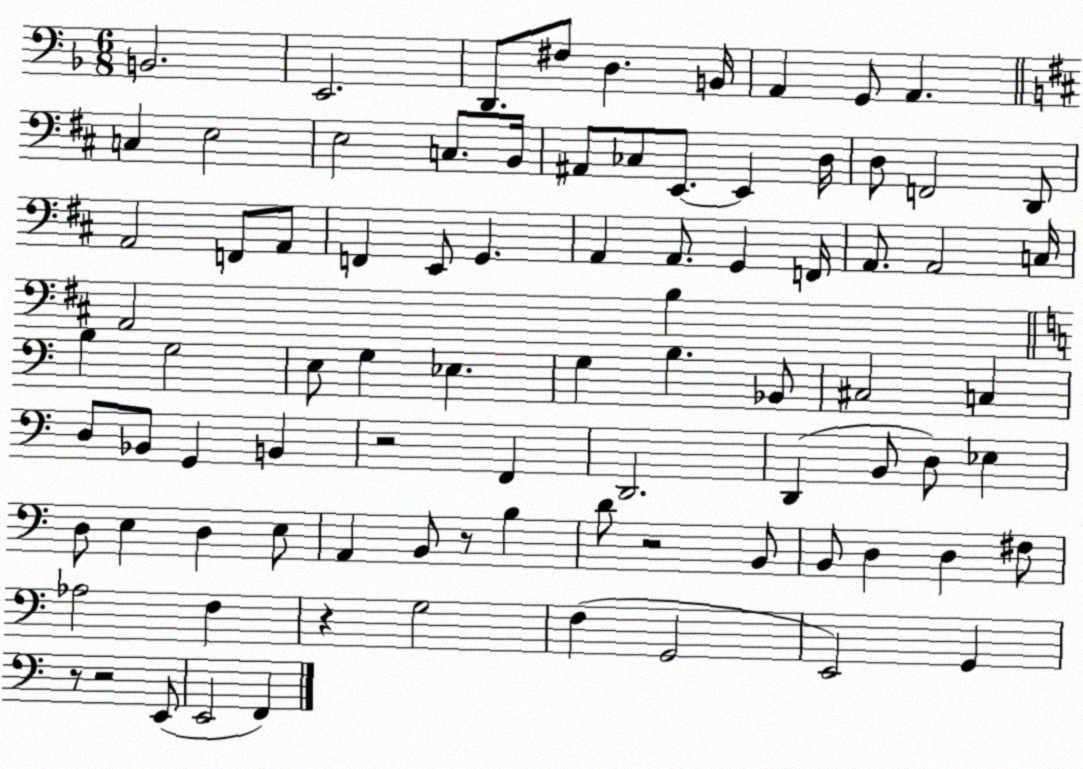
X:1
T:
M:6/8
L:1/8
K:F clef=bass
=B,,6 | E,,6 | D,,3/2 ^F, D,3 =B,,/2 | A,,2 G,, A,,3 ||
K:D clef=bass
=C,2 E,4 | E,4 =C,3/2 B,,/2 | ^A,, _C, E,,3/2- E,,2 D,/2 | D, =F,,4 D,, |
A,,4 =F,, A,, | =F,,2 E,, G,,3 | A,,2 A,,3/2 G,,2 =F,,/2 | A,,3/2 A,,4 =C,/2 |
A,,4 B,2 ||
K:C clef=bass
B,2 G,4 | E, G,2 _E,3 | G,2 B,3 _B,, | ^C,4 =C,2 |
D, _B,, G,,2 =B,,2 | z4 F,,2 | D,,6 | (D,,2 B,, D,) _E,2 |
D, E,2 D,2 E, | A,,2 B,, z B,2 | D z4 B,, | B,, D,2 D,2 ^F, |
_A,4 F,2 | z2 G,4 | (F,2 G,,4 | E,,4) G,,2 |
z z4 (E,, | E,,4 F,,2) |]